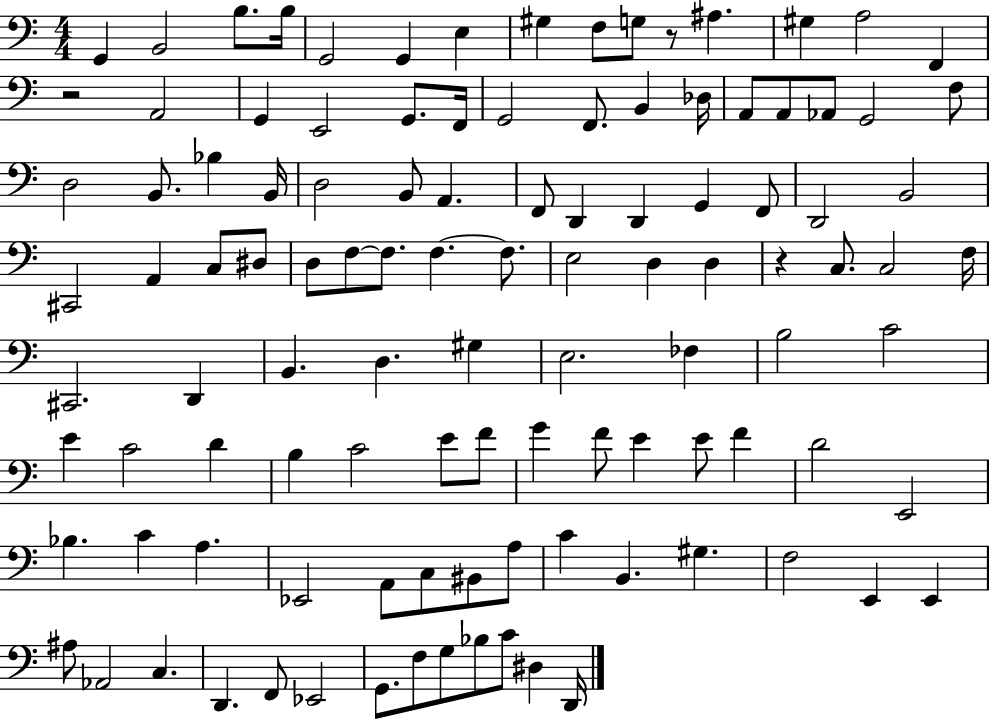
{
  \clef bass
  \numericTimeSignature
  \time 4/4
  \key c \major
  g,4 b,2 b8. b16 | g,2 g,4 e4 | gis4 f8 g8 r8 ais4. | gis4 a2 f,4 | \break r2 a,2 | g,4 e,2 g,8. f,16 | g,2 f,8. b,4 des16 | a,8 a,8 aes,8 g,2 f8 | \break d2 b,8. bes4 b,16 | d2 b,8 a,4. | f,8 d,4 d,4 g,4 f,8 | d,2 b,2 | \break cis,2 a,4 c8 dis8 | d8 f8~ f8. f4.~ f8. | e2 d4 d4 | r4 c8. c2 f16 | \break cis,2. d,4 | b,4. d4. gis4 | e2. fes4 | b2 c'2 | \break e'4 c'2 d'4 | b4 c'2 e'8 f'8 | g'4 f'8 e'4 e'8 f'4 | d'2 e,2 | \break bes4. c'4 a4. | ees,2 a,8 c8 bis,8 a8 | c'4 b,4. gis4. | f2 e,4 e,4 | \break ais8 aes,2 c4. | d,4. f,8 ees,2 | g,8. f8 g8 bes8 c'8 dis4 d,16 | \bar "|."
}